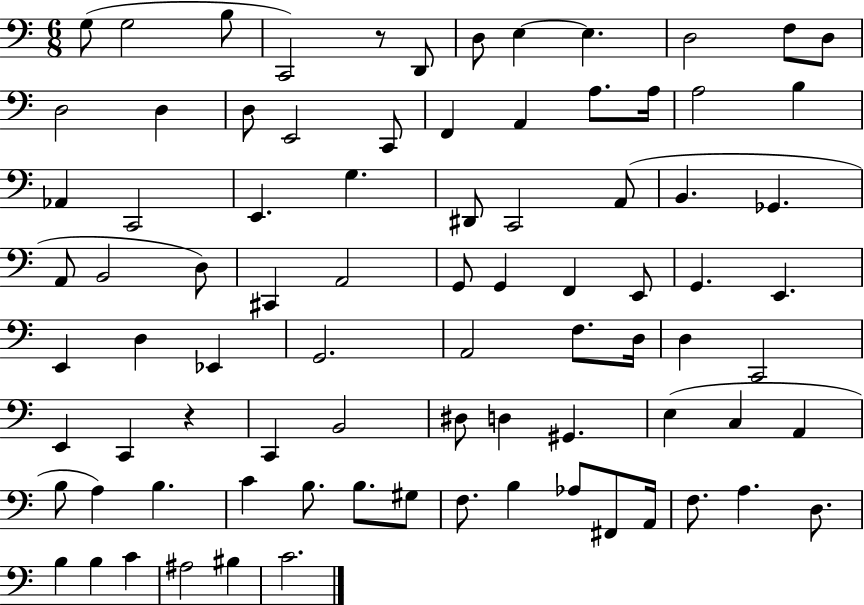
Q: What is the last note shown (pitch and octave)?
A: C4